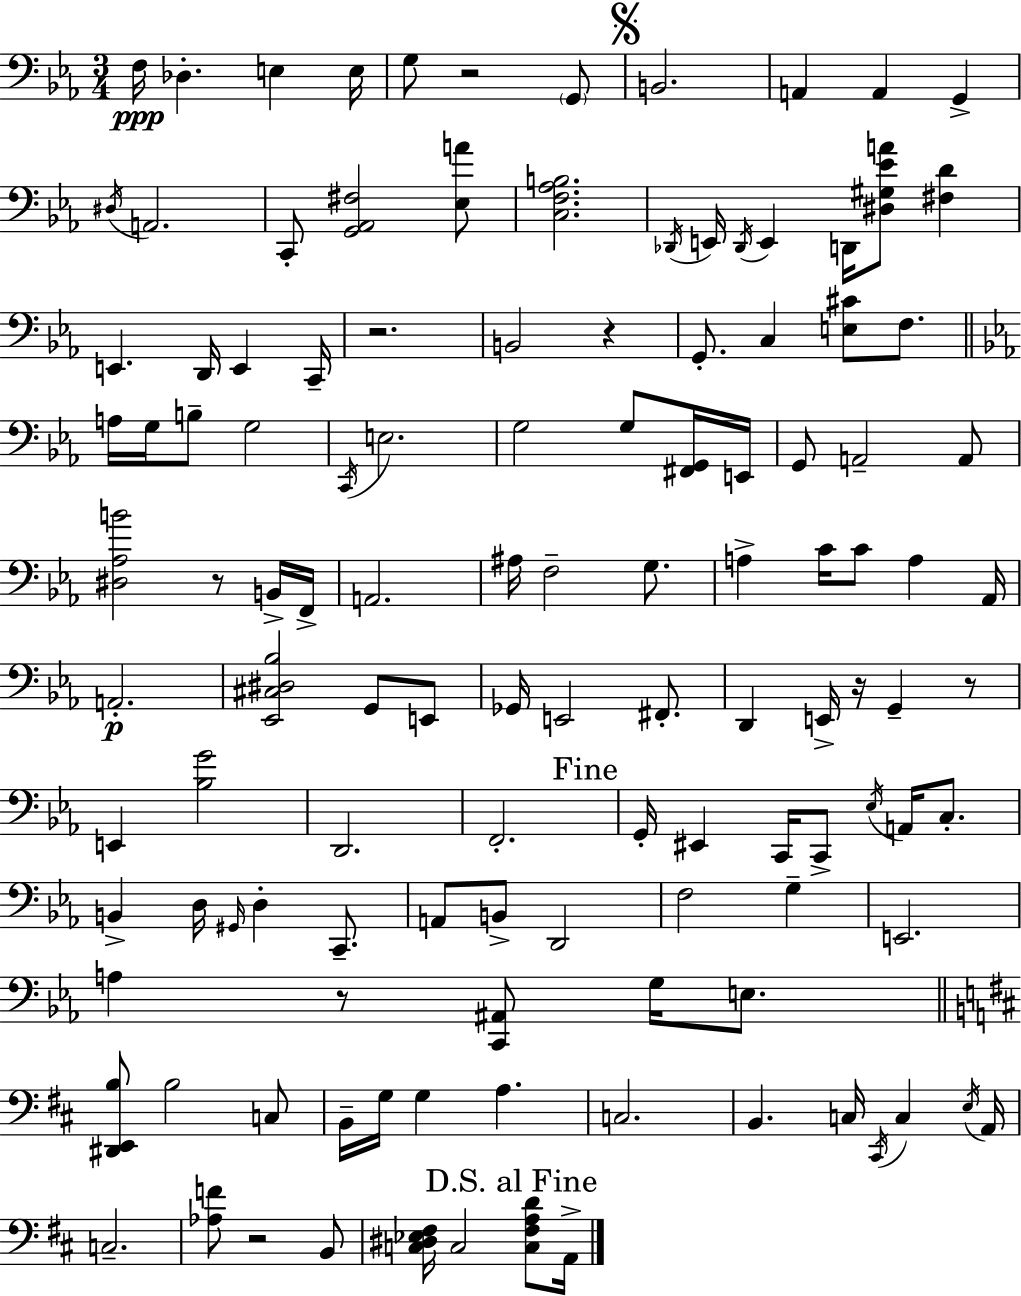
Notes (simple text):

F3/s Db3/q. E3/q E3/s G3/e R/h G2/e B2/h. A2/q A2/q G2/q {D#3/s} A2/h. C2/e [G2,Ab2,F#3]/h [Eb3,A4]/e [C3,F3,Ab3,B3]/h. {Db2/s} E2/s {Db2/s} E2/q D2/s [D#3,G#3,Eb4,A4]/e [F#3,D4]/q E2/q. D2/s E2/q C2/s R/h. B2/h R/q G2/e. C3/q [E3,C#4]/e F3/e. A3/s G3/s B3/e G3/h {C2/s} E3/h. G3/h G3/e [F#2,G2]/s E2/s G2/e A2/h A2/e [D#3,Ab3,B4]/h R/e B2/s F2/s A2/h. A#3/s F3/h G3/e. A3/q C4/s C4/e A3/q Ab2/s A2/h. [Eb2,C#3,D#3,Bb3]/h G2/e E2/e Gb2/s E2/h F#2/e. D2/q E2/s R/s G2/q R/e E2/q [Bb3,G4]/h D2/h. F2/h. G2/s E#2/q C2/s C2/e {Eb3/s} A2/s C3/e. B2/q D3/s {G#2/s} D3/q C2/e. A2/e B2/e D2/h F3/h G3/q E2/h. A3/q R/e [C2,A#2]/e G3/s E3/e. [D#2,E2,B3]/e B3/h C3/e B2/s G3/s G3/q A3/q. C3/h. B2/q. C3/s {C#2/s} C3/q {E3/s} A2/s C3/h. [Ab3,F4]/e R/h B2/e [C3,D#3,Eb3,F#3]/s C3/h [C3,F#3,A3,D4]/e A2/s